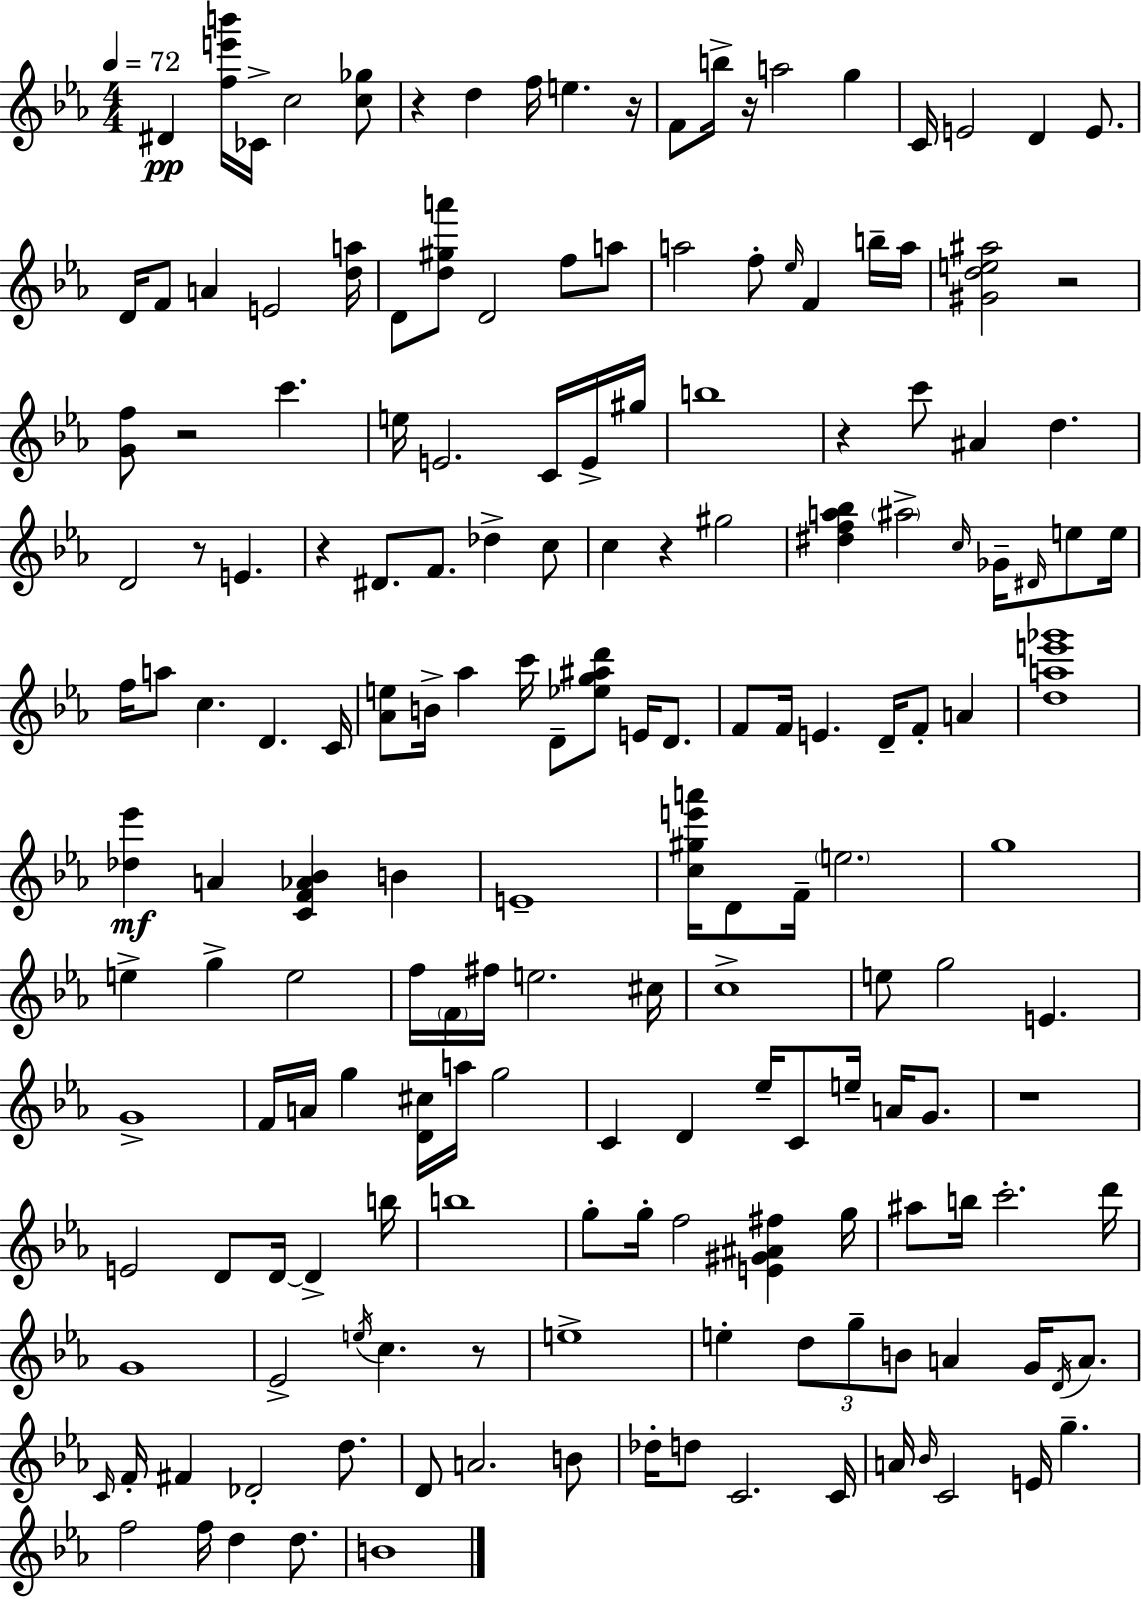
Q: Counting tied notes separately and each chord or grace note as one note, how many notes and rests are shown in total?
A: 176